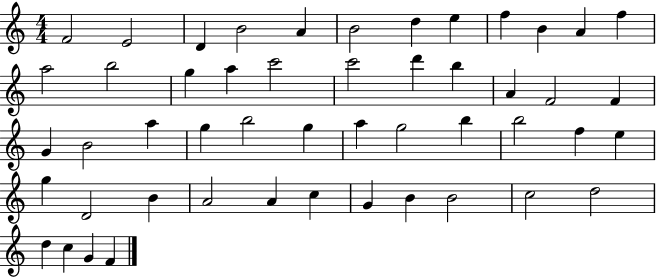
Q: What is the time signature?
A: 4/4